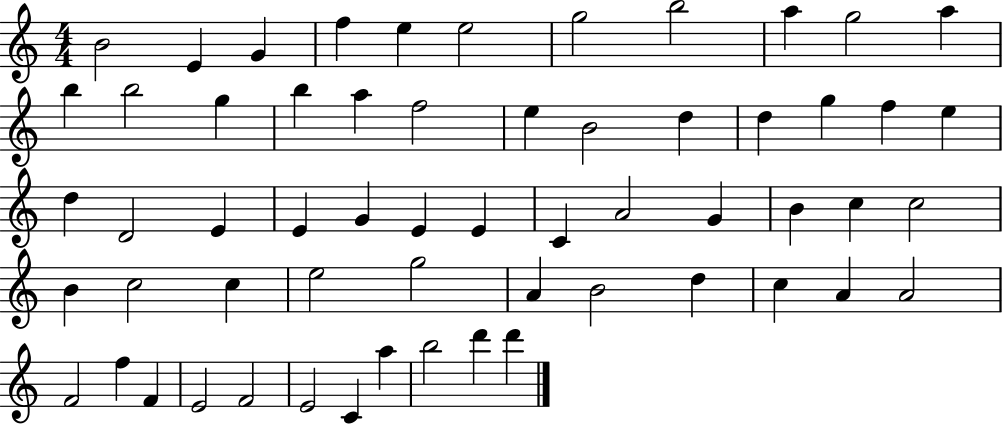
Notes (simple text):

B4/h E4/q G4/q F5/q E5/q E5/h G5/h B5/h A5/q G5/h A5/q B5/q B5/h G5/q B5/q A5/q F5/h E5/q B4/h D5/q D5/q G5/q F5/q E5/q D5/q D4/h E4/q E4/q G4/q E4/q E4/q C4/q A4/h G4/q B4/q C5/q C5/h B4/q C5/h C5/q E5/h G5/h A4/q B4/h D5/q C5/q A4/q A4/h F4/h F5/q F4/q E4/h F4/h E4/h C4/q A5/q B5/h D6/q D6/q